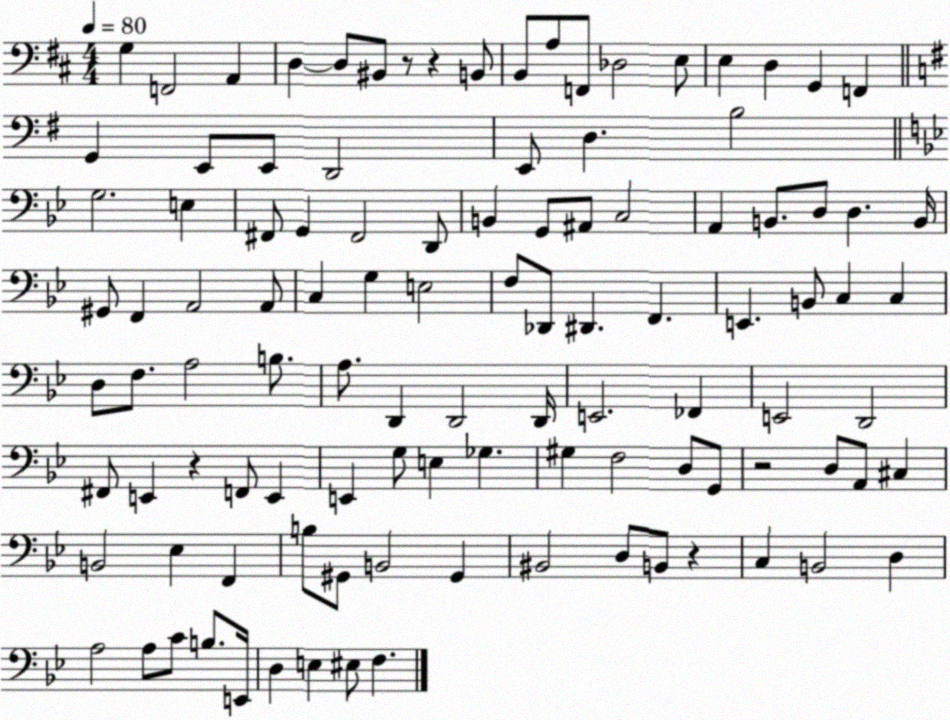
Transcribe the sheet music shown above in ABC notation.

X:1
T:
M:4/4
L:1/8
Q:1/4=80
K:D clef=bass
G,2 =F,,4 A,,2 | D,2- D, ^B,, z z2 =B,, | B,, A, =F,, _D,4 E, | E,2 D,2 G,,2 =F,,2 ||
K:G clef=bass
G,,2 E,, E,, D,,4 | E,, D,3 B,4 ||
K:Gm clef=bass
G,6 =E,2 | ^F,, G,,2 ^F,,4 D,, | =B,,2 G,, ^A,, C,4 | A,,2 =B,,3/2 D, D,3 =B,,/2 |
^G,, F,,2 A,,4 A,, | C,2 G,2 =E,4 | F, _D,, ^D,,3 F,,3 | =E,,3 =B,, C,2 C,2 |
D, F,3/2 A,4 =B,3/2 | A,3/2 D,,2 D,,4 D,,/2 | =E,,6 _F,,2 | =E,,4 D,,4 |
^F,, =E,,2 z2 =F,, =E,,2 | =E,,2 G, =E,2 _G,3 | ^G,2 F,4 D, =G,, | z4 D, A,, ^C,2 |
=B,,4 E,2 F,,2 | =B, ^G,, =B,,4 ^G,,2 | ^B,,4 D, =B,, z2 | C,2 =B,,4 D,2 |
A,4 A, C =B,3/2 =E,,/2 | D,2 =E,2 ^E, F,3 |]